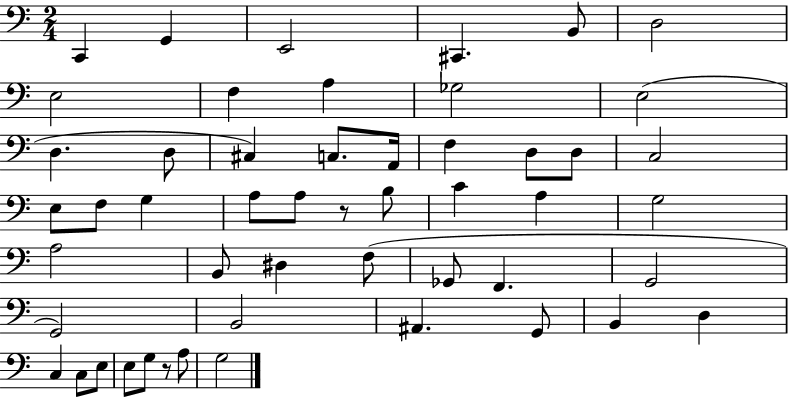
C2/q G2/q E2/h C#2/q. B2/e D3/h E3/h F3/q A3/q Gb3/h E3/h D3/q. D3/e C#3/q C3/e. A2/s F3/q D3/e D3/e C3/h E3/e F3/e G3/q A3/e A3/e R/e B3/e C4/q A3/q G3/h A3/h B2/e D#3/q F3/e Gb2/e F2/q. G2/h G2/h B2/h A#2/q. G2/e B2/q D3/q C3/q C3/e E3/e E3/e G3/e R/e A3/e G3/h